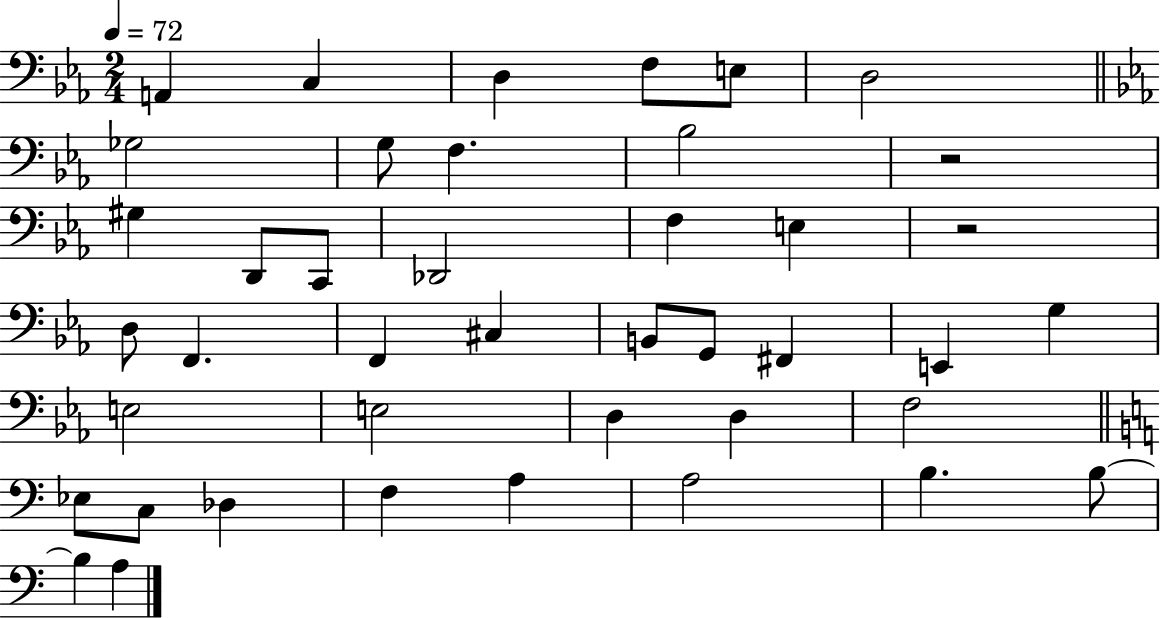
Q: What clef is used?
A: bass